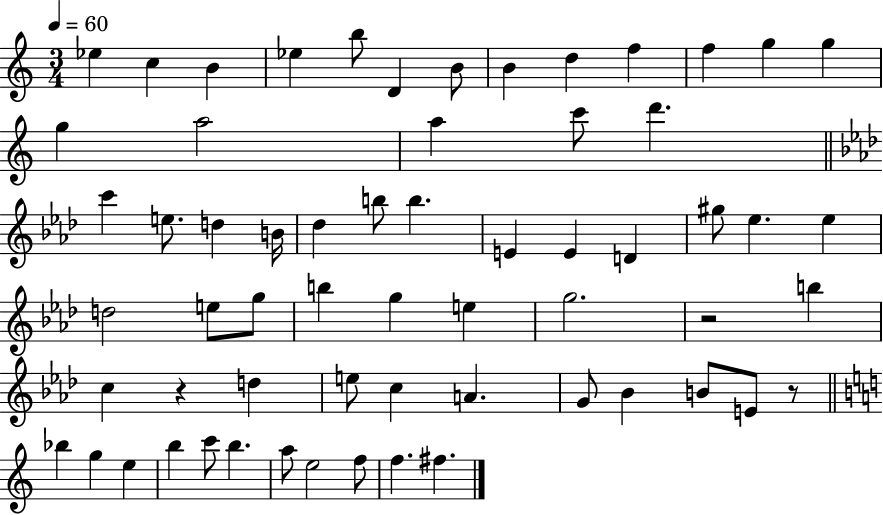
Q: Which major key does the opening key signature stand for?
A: C major